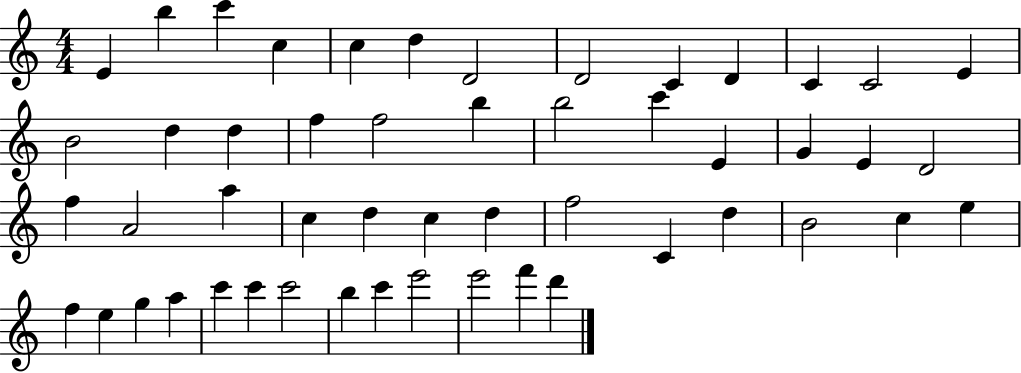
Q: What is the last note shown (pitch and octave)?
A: D6